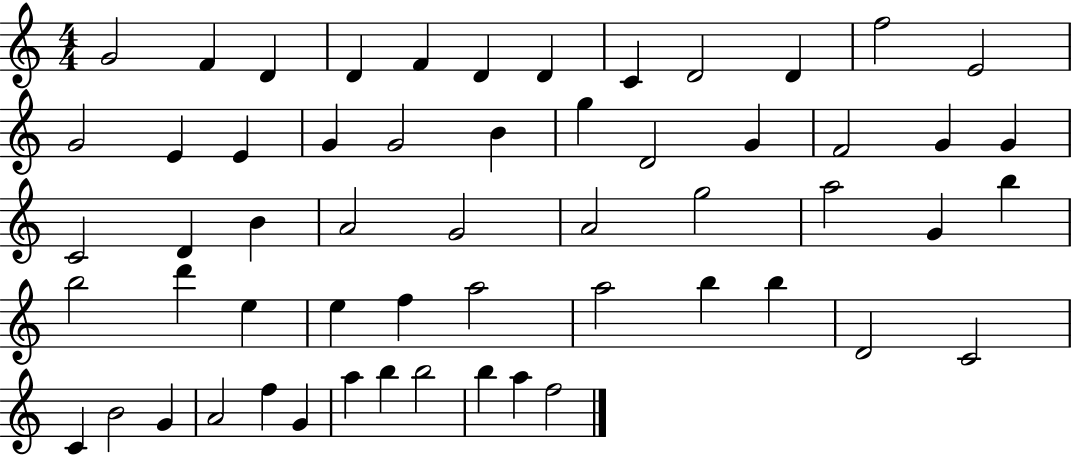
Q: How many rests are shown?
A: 0